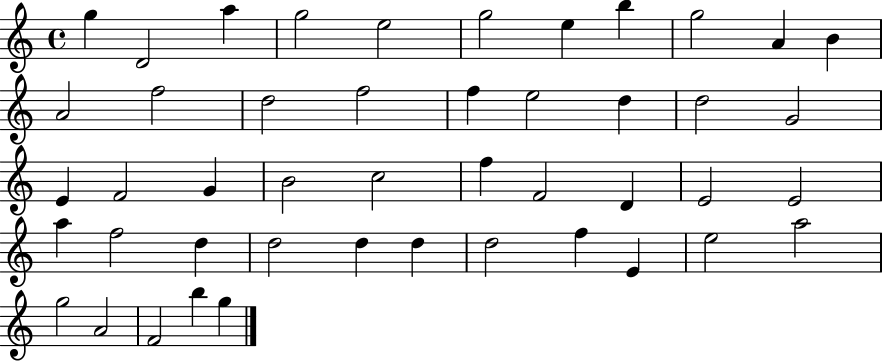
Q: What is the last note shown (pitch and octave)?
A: G5